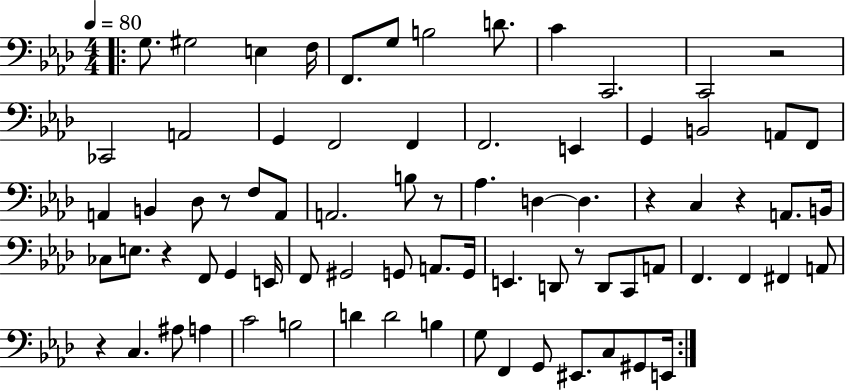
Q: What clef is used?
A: bass